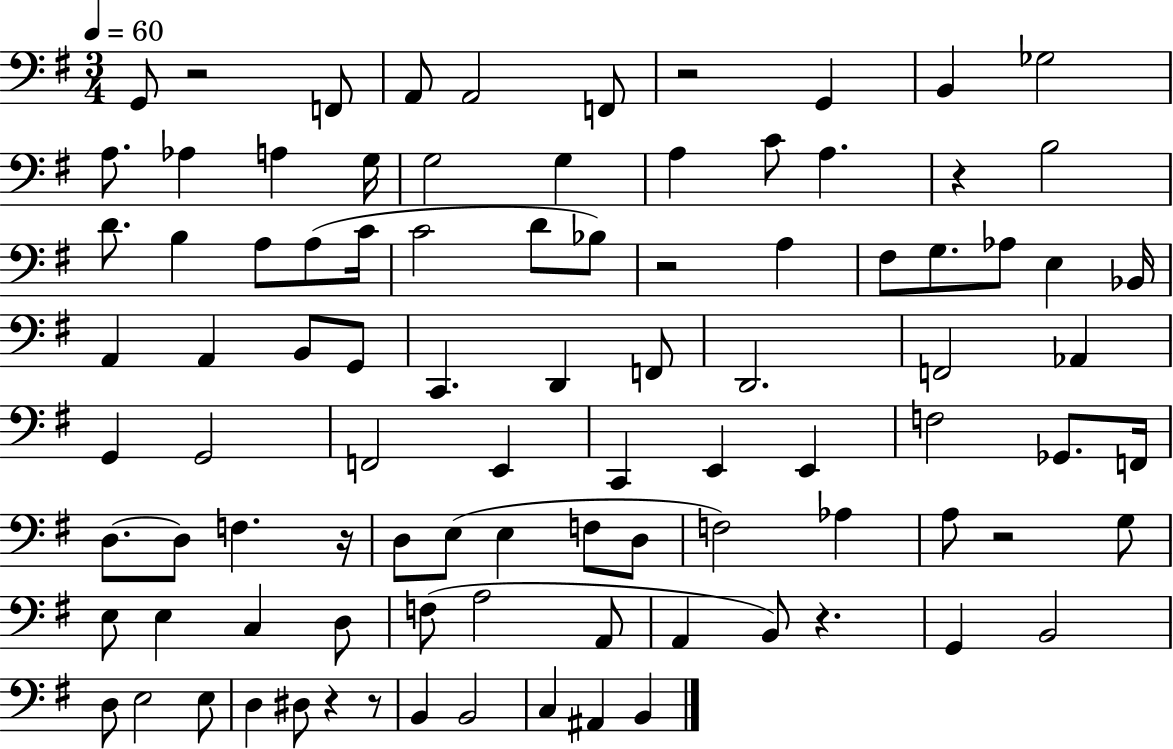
{
  \clef bass
  \numericTimeSignature
  \time 3/4
  \key g \major
  \tempo 4 = 60
  g,8 r2 f,8 | a,8 a,2 f,8 | r2 g,4 | b,4 ges2 | \break a8. aes4 a4 g16 | g2 g4 | a4 c'8 a4. | r4 b2 | \break d'8. b4 a8 a8( c'16 | c'2 d'8 bes8) | r2 a4 | fis8 g8. aes8 e4 bes,16 | \break a,4 a,4 b,8 g,8 | c,4. d,4 f,8 | d,2. | f,2 aes,4 | \break g,4 g,2 | f,2 e,4 | c,4 e,4 e,4 | f2 ges,8. f,16 | \break d8.~ d8 f4. r16 | d8 e8( e4 f8 d8 | f2) aes4 | a8 r2 g8 | \break e8 e4 c4 d8 | f8( a2 a,8 | a,4 b,8) r4. | g,4 b,2 | \break d8 e2 e8 | d4 dis8 r4 r8 | b,4 b,2 | c4 ais,4 b,4 | \break \bar "|."
}